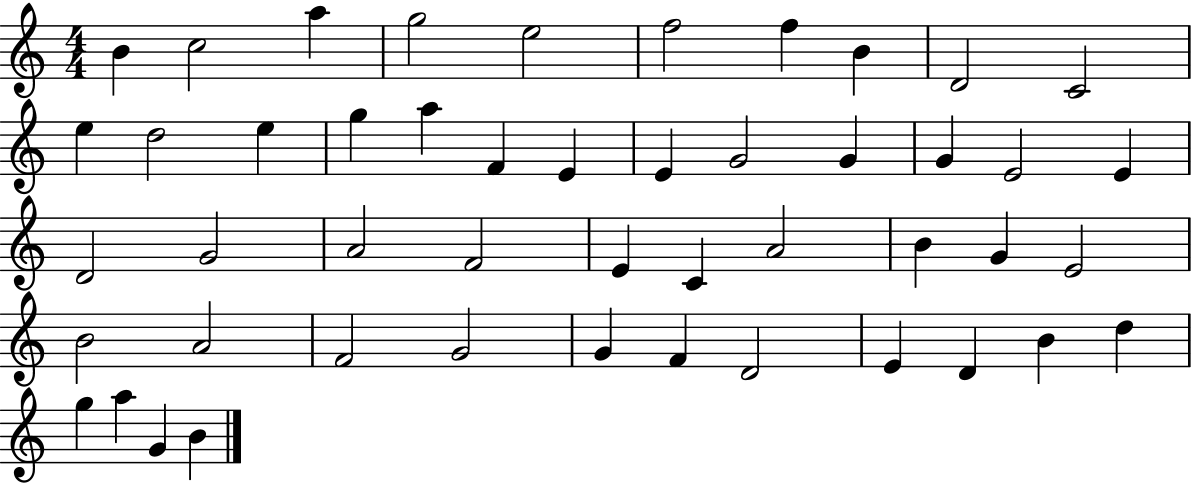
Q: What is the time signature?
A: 4/4